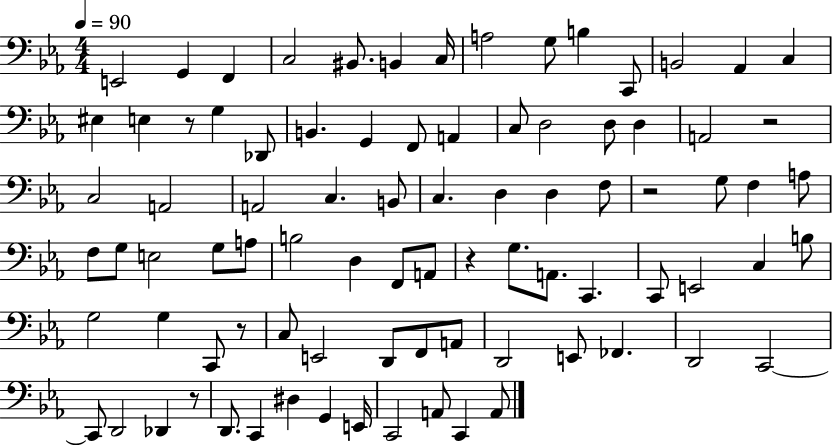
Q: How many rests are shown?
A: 6